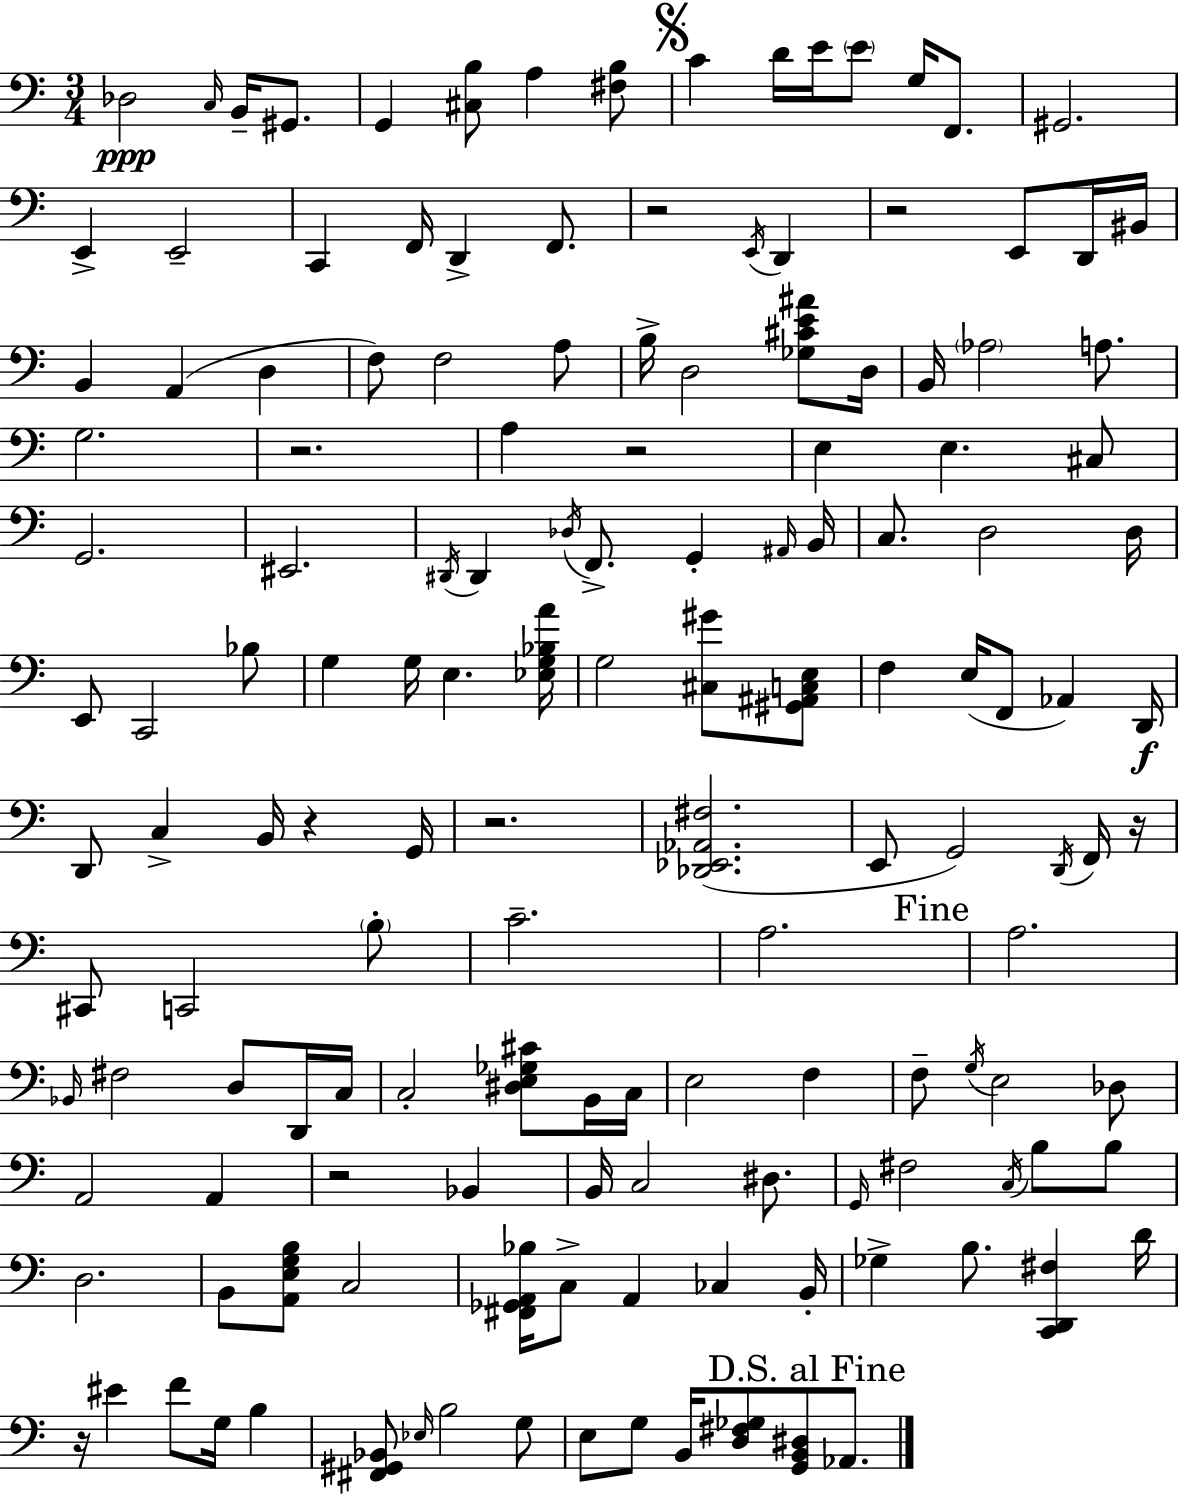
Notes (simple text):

Db3/h {C3/s} B2/s G#2/e. G2/q [C#3,B3]/e A3/q [F#3,B3]/e C4/q D4/s E4/s E4/e G3/s F2/e. G#2/h. E2/q E2/h C2/q F2/s D2/q F2/e. R/h {E2/s} D2/q R/h E2/e D2/s B#2/s B2/q A2/q D3/q F3/e F3/h A3/e B3/s D3/h [Gb3,C#4,E4,A#4]/e D3/s B2/s Ab3/h A3/e. G3/h. R/h. A3/q R/h E3/q E3/q. C#3/e G2/h. E#2/h. {D#2/s} D#2/q {Db3/s} F2/e. G2/q {A#2/s} B2/s C3/e. D3/h D3/s E2/e C2/h Bb3/e G3/q G3/s E3/q. [Eb3,G3,Bb3,A4]/s G3/h [C#3,G#4]/e [G#2,A#2,C3,E3]/e F3/q E3/s F2/e Ab2/q D2/s D2/e C3/q B2/s R/q G2/s R/h. [Db2,Eb2,Ab2,F#3]/h. E2/e G2/h {D2/s} F2/s R/s C#2/e C2/h B3/e C4/h. A3/h. A3/h. {Bb2/s} F#3/h D3/e D2/s C3/s C3/h [D#3,E3,Gb3,C#4]/e B2/s C3/s E3/h F3/q F3/e {G3/s} E3/h Db3/e A2/h A2/q R/h Bb2/q B2/s C3/h D#3/e. {G2/s} F#3/h {C3/s} B3/e B3/e D3/h. B2/e [A2,E3,G3,B3]/e C3/h [F#2,Gb2,A2,Bb3]/s C3/e A2/q Cb3/q B2/s Gb3/q B3/e. [C2,D2,F#3]/q D4/s R/s E#4/q F4/e G3/s B3/q [F#2,G#2,Bb2]/e {Eb3/s} B3/h G3/e E3/e G3/e B2/s [D3,F#3,Gb3]/e [G2,B2,D#3]/e Ab2/e.